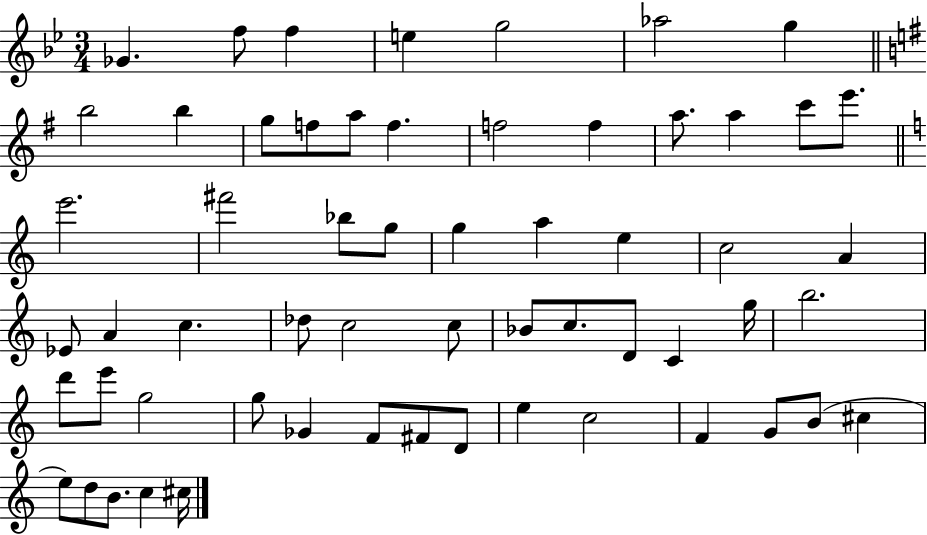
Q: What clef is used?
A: treble